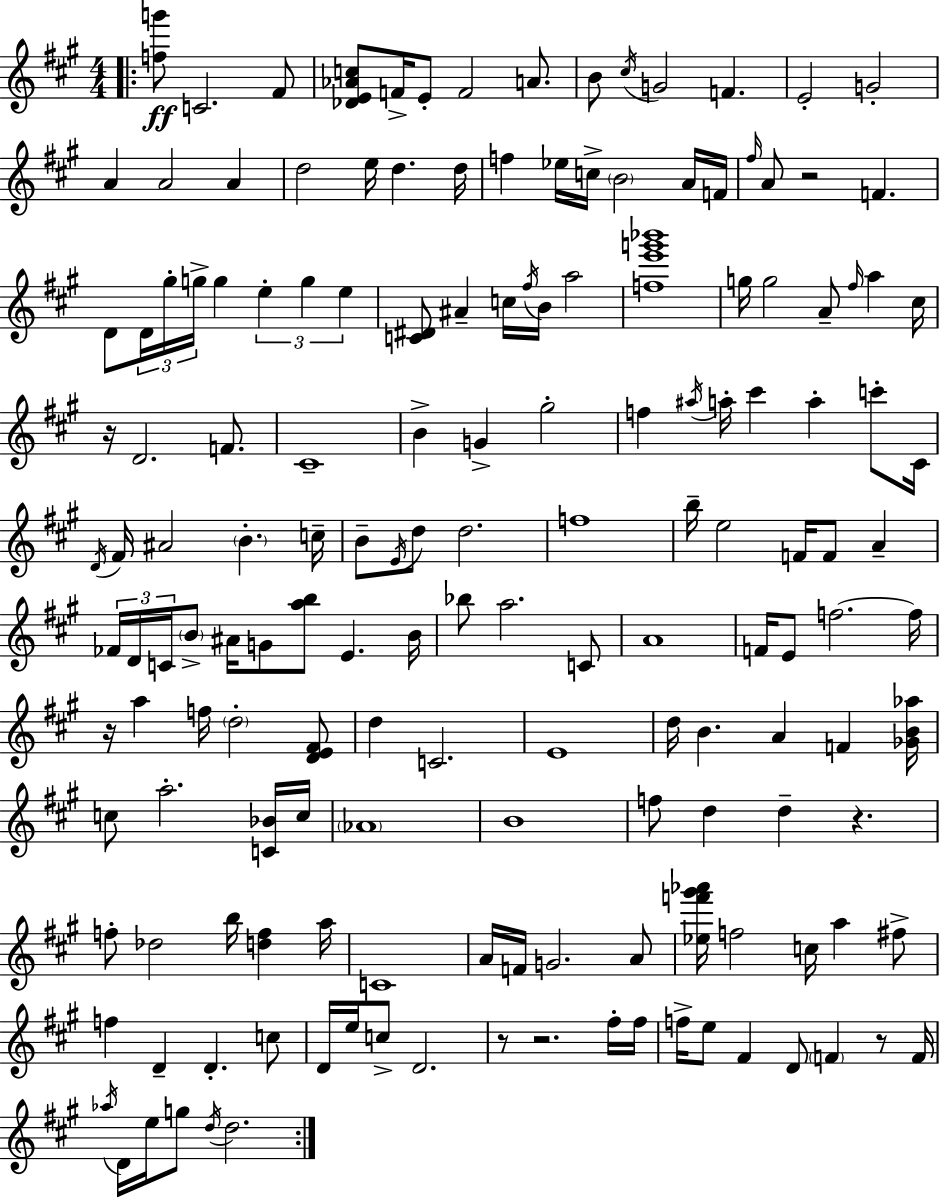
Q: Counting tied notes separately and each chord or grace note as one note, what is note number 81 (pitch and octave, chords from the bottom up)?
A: D4